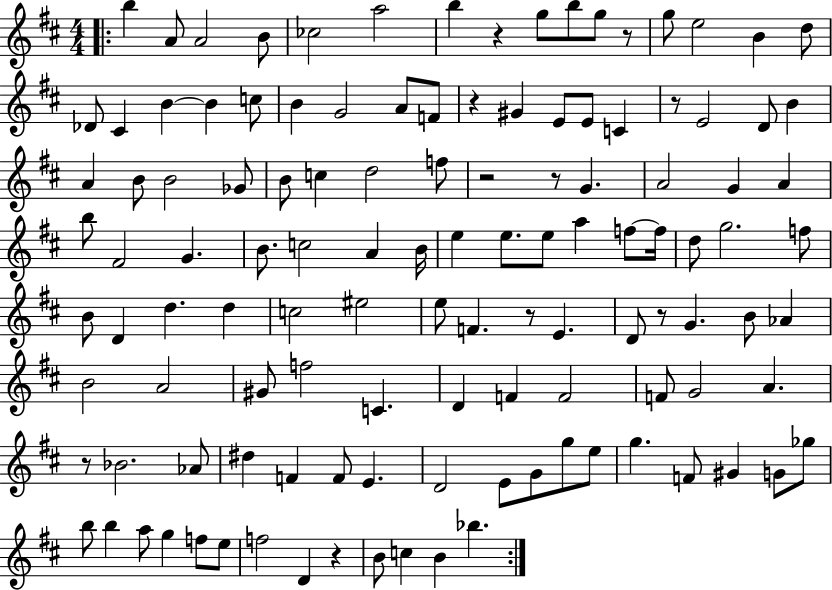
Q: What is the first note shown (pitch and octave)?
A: B5